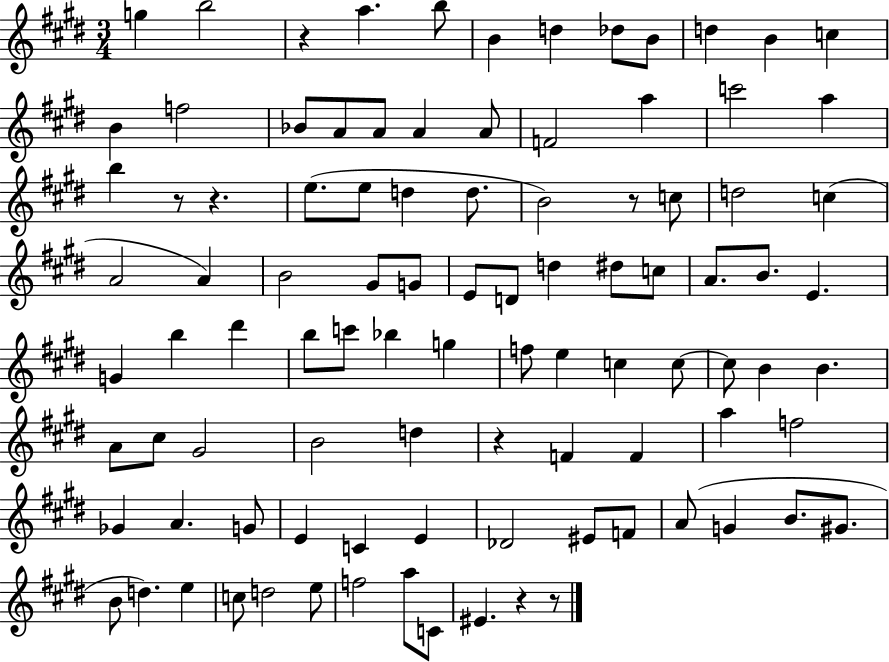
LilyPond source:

{
  \clef treble
  \numericTimeSignature
  \time 3/4
  \key e \major
  g''4 b''2 | r4 a''4. b''8 | b'4 d''4 des''8 b'8 | d''4 b'4 c''4 | \break b'4 f''2 | bes'8 a'8 a'8 a'4 a'8 | f'2 a''4 | c'''2 a''4 | \break b''4 r8 r4. | e''8.( e''8 d''4 d''8. | b'2) r8 c''8 | d''2 c''4( | \break a'2 a'4) | b'2 gis'8 g'8 | e'8 d'8 d''4 dis''8 c''8 | a'8. b'8. e'4. | \break g'4 b''4 dis'''4 | b''8 c'''8 bes''4 g''4 | f''8 e''4 c''4 c''8~ | c''8 b'4 b'4. | \break a'8 cis''8 gis'2 | b'2 d''4 | r4 f'4 f'4 | a''4 f''2 | \break ges'4 a'4. g'8 | e'4 c'4 e'4 | des'2 eis'8 f'8 | a'8( g'4 b'8. gis'8. | \break b'8 d''4.) e''4 | c''8 d''2 e''8 | f''2 a''8 c'8 | eis'4. r4 r8 | \break \bar "|."
}